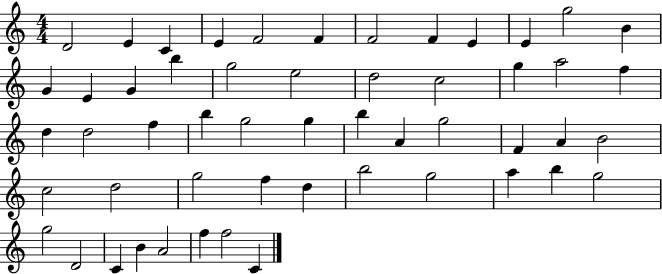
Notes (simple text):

D4/h E4/q C4/q E4/q F4/h F4/q F4/h F4/q E4/q E4/q G5/h B4/q G4/q E4/q G4/q B5/q G5/h E5/h D5/h C5/h G5/q A5/h F5/q D5/q D5/h F5/q B5/q G5/h G5/q B5/q A4/q G5/h F4/q A4/q B4/h C5/h D5/h G5/h F5/q D5/q B5/h G5/h A5/q B5/q G5/h G5/h D4/h C4/q B4/q A4/h F5/q F5/h C4/q